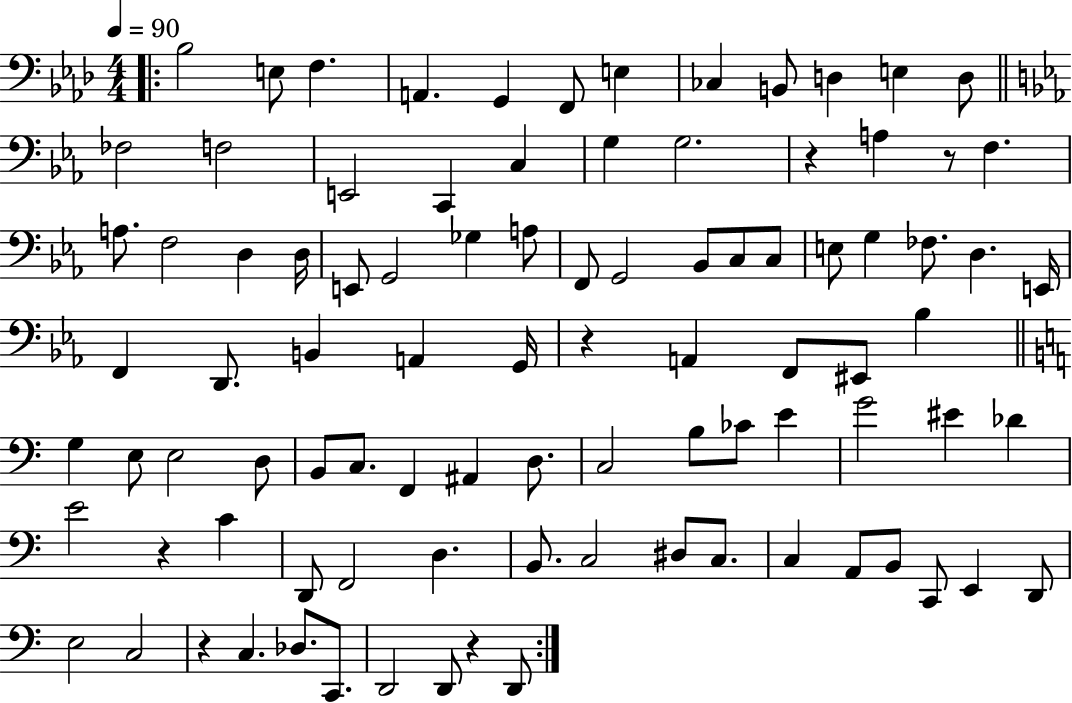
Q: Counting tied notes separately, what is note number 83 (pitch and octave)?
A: Db3